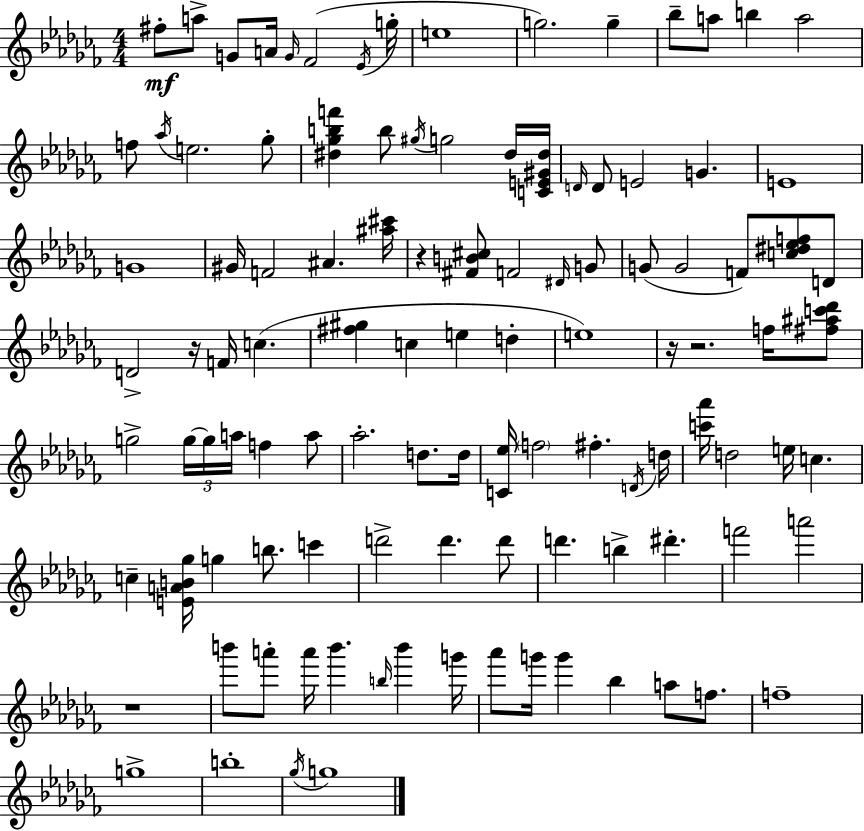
F#5/e A5/e G4/e A4/s {G4/s} Fb4/h {Eb4/s} G5/s E5/w G5/h. G5/q Bb5/e A5/e B5/q A5/h F5/e {Ab5/s} E5/h. Gb5/e [D#5,Gb5,B5,F6]/q B5/e {G#5/s} G5/h D#5/s [C4,E4,G#4,D#5]/s {D4/s} D4/e E4/h G4/q. E4/w G4/w G#4/s F4/h A#4/q. [A#5,C#6]/s R/q [F#4,B4,C#5]/e F4/h {D#4/s} G4/e G4/e G4/h F4/e [C5,D#5,Eb5,F5]/e D4/e D4/h R/s F4/s C5/q. [F#5,G#5]/q C5/q E5/q D5/q E5/w R/s R/h. F5/s [F#5,A#5,C6,Db6]/e G5/h 3(G5/s G5/s A5/s) F5/q A5/e Ab5/h. D5/e. D5/s [C4,Eb5]/s F5/h F#5/q. {D4/s} D5/s [C6,Ab6]/s D5/h E5/s C5/q. C5/q [E4,A4,B4,Gb5]/s G5/q B5/e. C6/q D6/h D6/q. D6/e D6/q. B5/q D#6/q. F6/h A6/h R/w B6/e A6/e A6/s B6/q. {B5/s} B6/q G6/s Ab6/e G6/s G6/q Bb5/q A5/e F5/e. F5/w G5/w B5/w {Gb5/s} G5/w